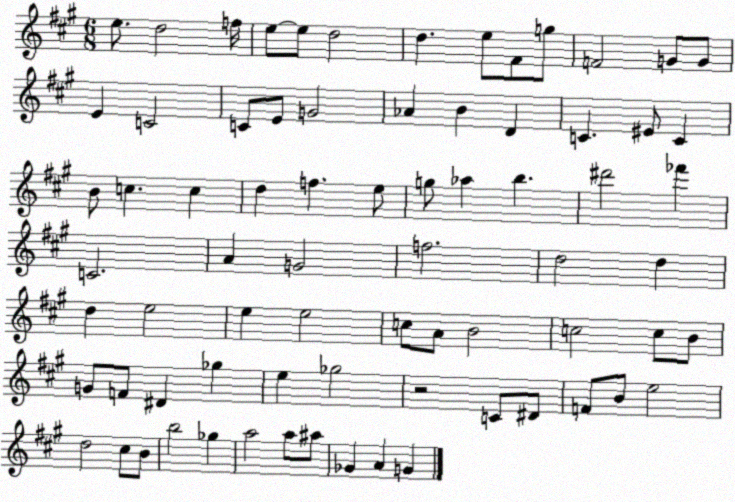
X:1
T:
M:6/8
L:1/8
K:A
e3/2 d4 =f/2 | e- e d4 | d3 e F =g | =F4 =G =G |
E2 =C4 | =C E =G4 | _A2 B2 D2 | =C3 ^E =C2 |
B =c3 =c2 | d2 =f3 e | =g _a2 b3 | ^d'4 _f'2 |
=C6 | A2 =G4 | =f6 | d4 d2 |
d2 e4 | e2 e4 | =c A B4 | =c4 =c B |
=G =F ^D2 _g2 | e2 _g4 | z4 =C ^D | =F B e4 |
d4 c B | b4 _g2 | a4 a ^a | _G2 A2 =G2 |]